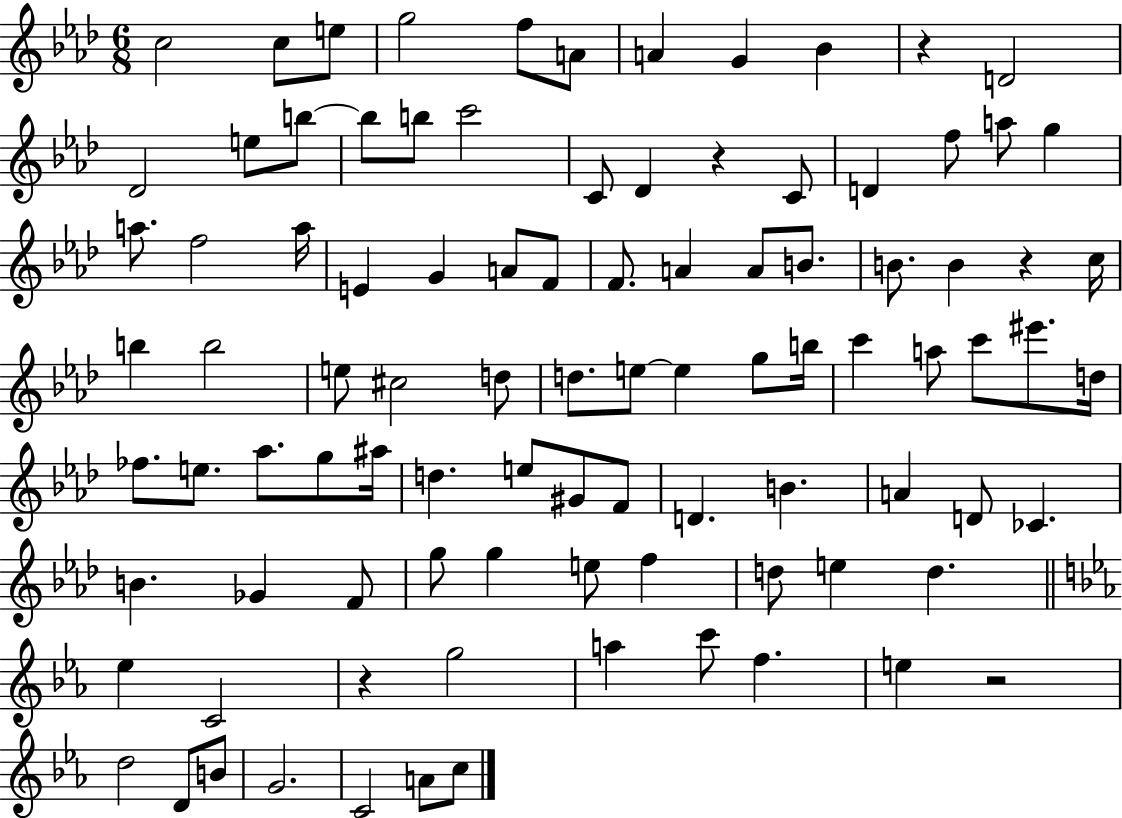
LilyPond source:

{
  \clef treble
  \numericTimeSignature
  \time 6/8
  \key aes \major
  c''2 c''8 e''8 | g''2 f''8 a'8 | a'4 g'4 bes'4 | r4 d'2 | \break des'2 e''8 b''8~ | b''8 b''8 c'''2 | c'8 des'4 r4 c'8 | d'4 f''8 a''8 g''4 | \break a''8. f''2 a''16 | e'4 g'4 a'8 f'8 | f'8. a'4 a'8 b'8. | b'8. b'4 r4 c''16 | \break b''4 b''2 | e''8 cis''2 d''8 | d''8. e''8~ e''4 g''8 b''16 | c'''4 a''8 c'''8 eis'''8. d''16 | \break fes''8. e''8. aes''8. g''8 ais''16 | d''4. e''8 gis'8 f'8 | d'4. b'4. | a'4 d'8 ces'4. | \break b'4. ges'4 f'8 | g''8 g''4 e''8 f''4 | d''8 e''4 d''4. | \bar "||" \break \key ees \major ees''4 c'2 | r4 g''2 | a''4 c'''8 f''4. | e''4 r2 | \break d''2 d'8 b'8 | g'2. | c'2 a'8 c''8 | \bar "|."
}